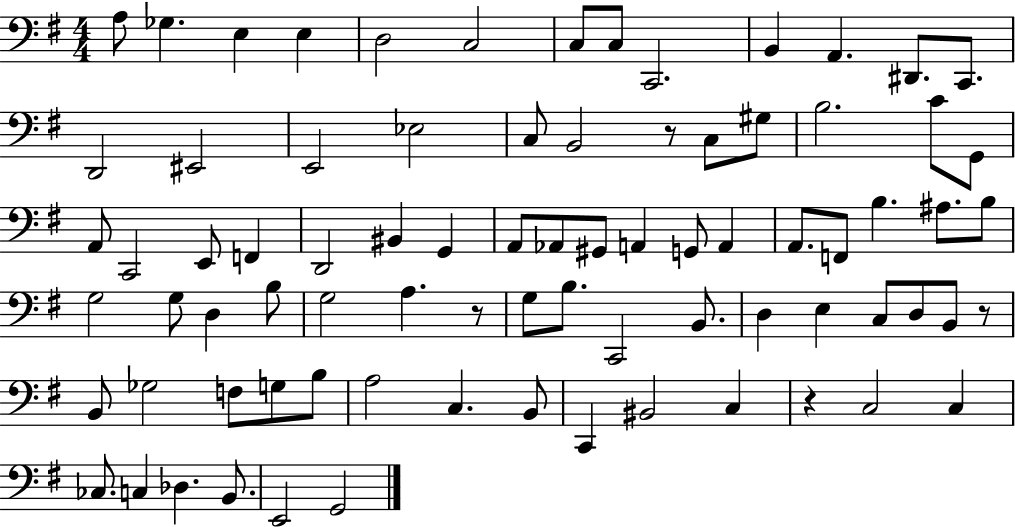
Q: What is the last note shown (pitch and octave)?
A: G2